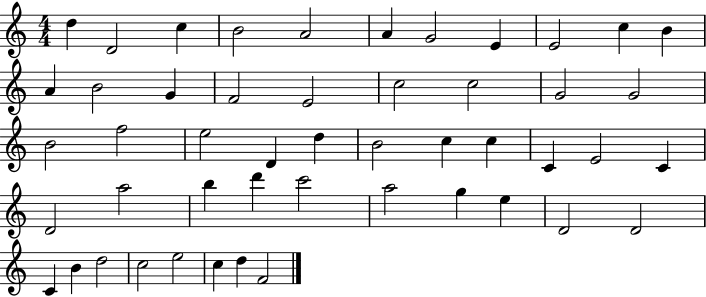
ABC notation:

X:1
T:
M:4/4
L:1/8
K:C
d2 D4 c2 | B4 A4 | A2 G4 E2 | E4 c2 B2 |
A2 B4 G2 | F4 E4 | c4 c4 | G4 G4 |
B4 f4 | e4 D2 d2 | B4 c2 c2 | C2 E4 C2 |
D4 a4 | b2 d'2 c'4 | a4 g2 e2 | D4 D4 |
C2 B2 d4 | c4 e4 | c2 d2 F4 |]